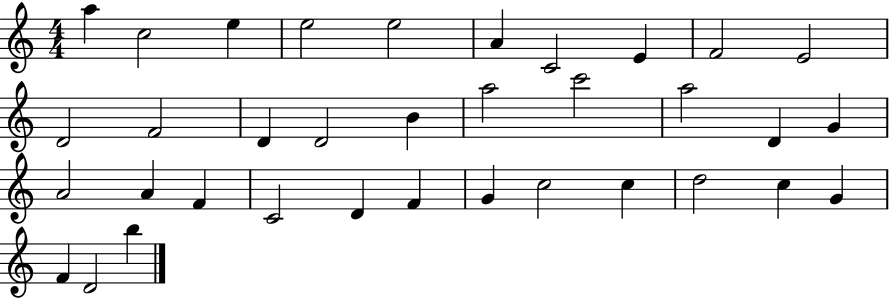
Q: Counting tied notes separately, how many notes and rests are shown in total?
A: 35